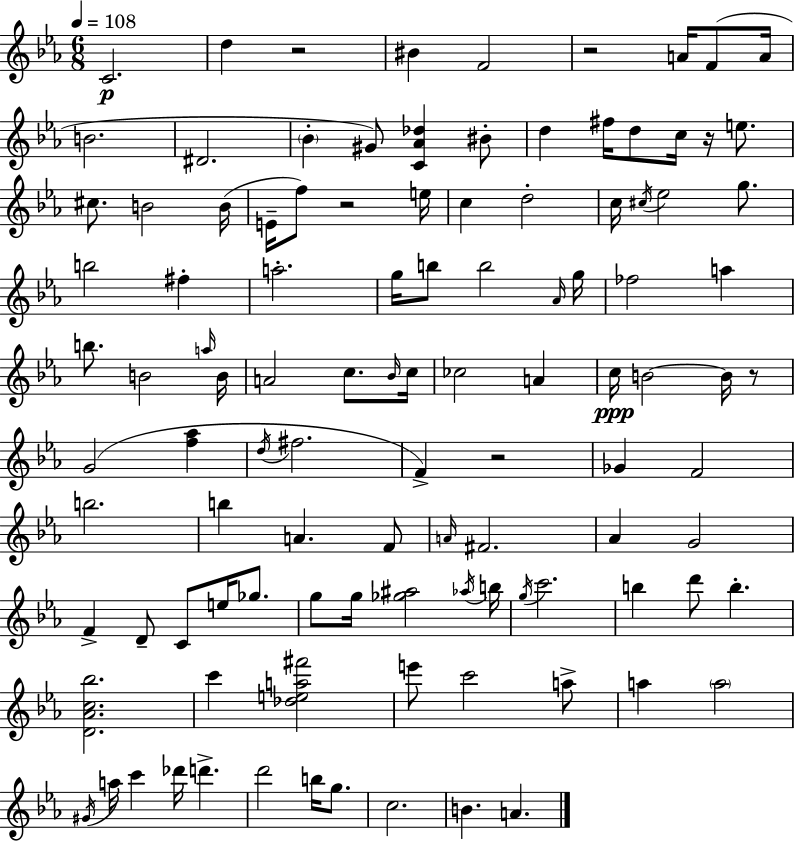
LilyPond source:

{
  \clef treble
  \numericTimeSignature
  \time 6/8
  \key ees \major
  \tempo 4 = 108
  c'2.\p | d''4 r2 | bis'4 f'2 | r2 a'16 f'8( a'16 | \break b'2. | dis'2. | \parenthesize bes'4-. gis'8) <c' aes' des''>4 bis'8-. | d''4 fis''16 d''8 c''16 r16 e''8. | \break cis''8. b'2 b'16( | e'16-- f''8) r2 e''16 | c''4 d''2-. | c''16 \acciaccatura { cis''16 } ees''2 g''8. | \break b''2 fis''4-. | a''2.-. | g''16 b''8 b''2 \grace { aes'16 } g''16 | fes''2 a''4 | \break b''8. b'2 \grace { a''16 } b'16 | a'2 c''8. \grace { bes'16 } c''16 | ces''2 a'4 | c''16\ppp b'2~ b'16 r8 | \break g'2( <f'' aes''>4 | \acciaccatura { d''16 } fis''2. | f'4->) r2 | ges'4 f'2 | \break b''2. | b''4 a'4. f'8 | \grace { a'16 } fis'2. | aes'4 g'2 | \break f'4-> d'8-- c'8 e''16 ges''8. | g''8 g''16 <ges'' ais''>2 \acciaccatura { aes''16 } b''16 | \acciaccatura { g''16 } c'''2. | b''4 d'''8 b''4.-. | \break <d' aes' c'' bes''>2. | c'''4 <des'' e'' a'' fis'''>2 | e'''8 c'''2 a''8-> | a''4 \parenthesize a''2 | \break \acciaccatura { gis'16 } a''16 c'''4 des'''16 d'''4.-> | d'''2 b''16 g''8. | c''2. | b'4. a'4. | \break \bar "|."
}